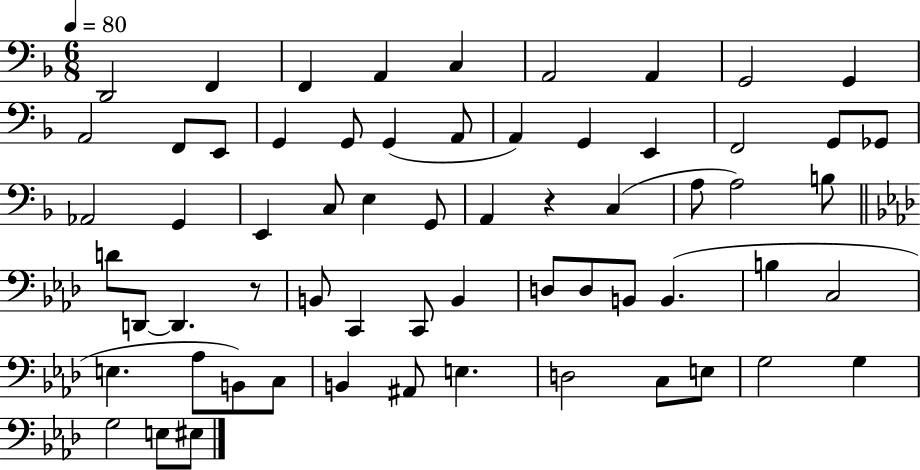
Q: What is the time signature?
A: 6/8